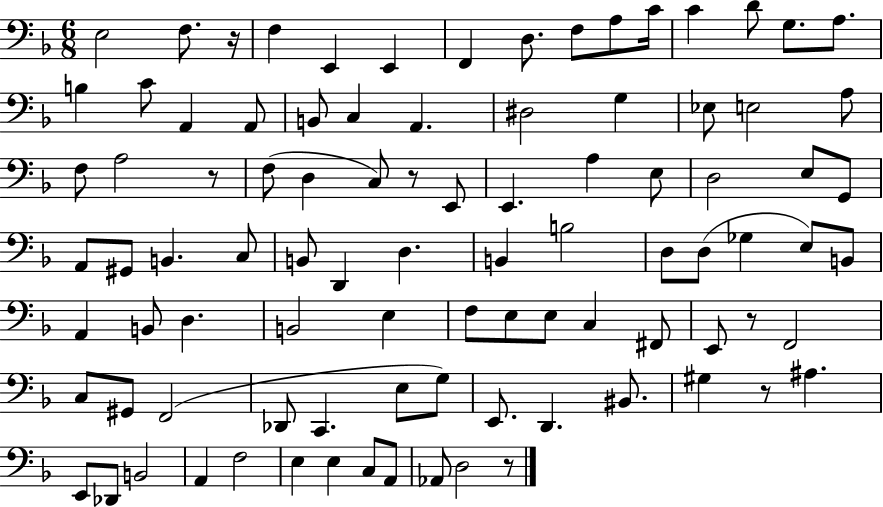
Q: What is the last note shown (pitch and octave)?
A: D3